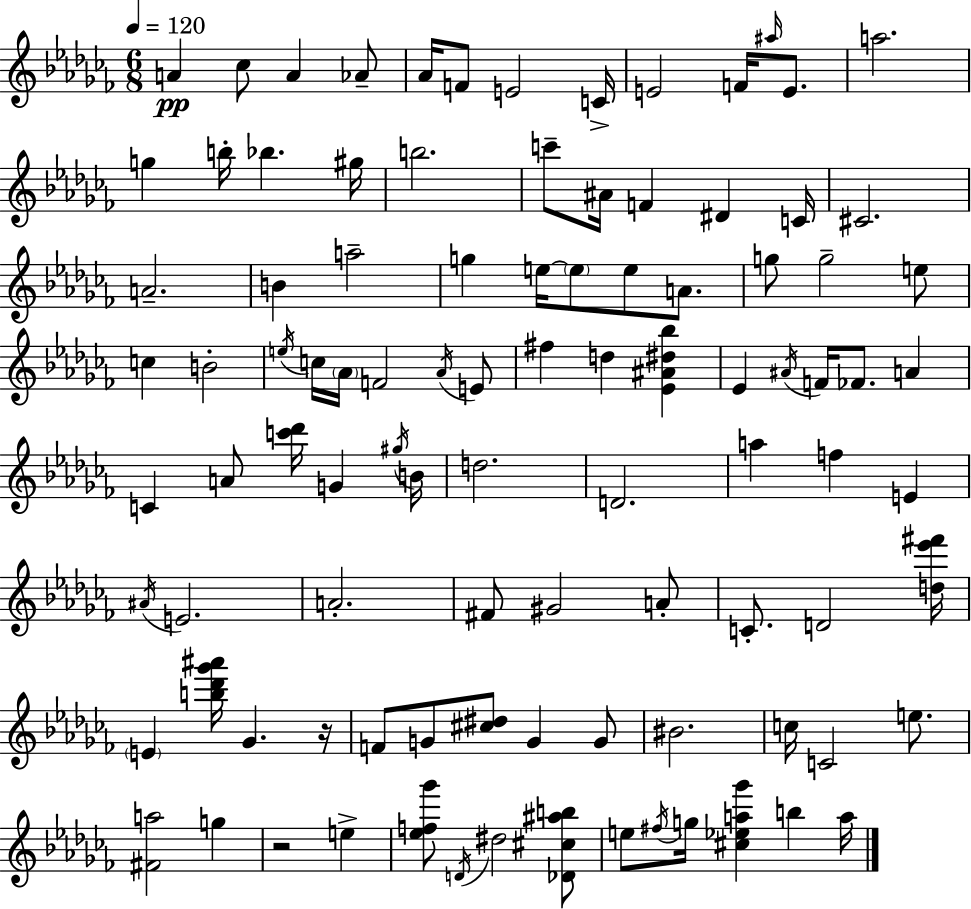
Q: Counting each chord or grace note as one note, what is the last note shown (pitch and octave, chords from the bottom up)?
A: A5